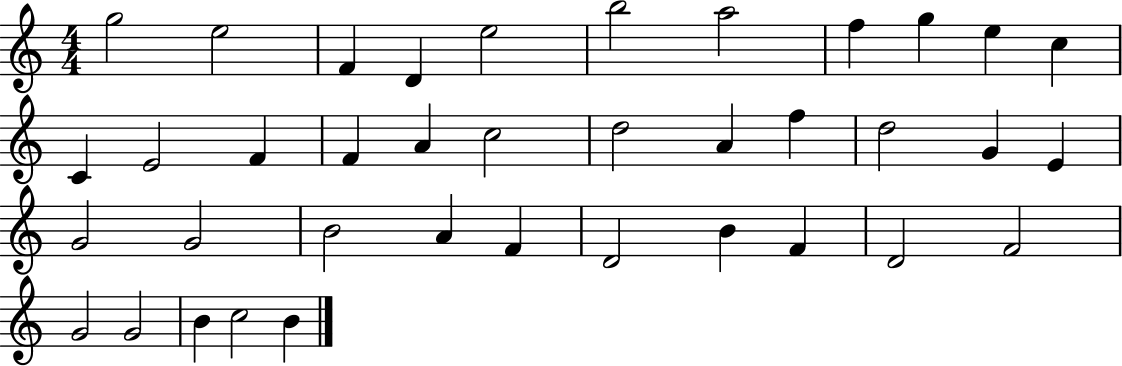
X:1
T:
M:4/4
L:1/8
K:C
g4 e4 | F2 D2 e4 | b4 a4 | f2 g2 e2 c2 |
C2 E4 F2 | F2 A2 c4 | d4 A2 f2 | d4 G2 E2 |
G4 G4 | B4 A2 F2 | D4 B2 F2 | D4 F4 |
G4 G4 | B2 c4 B2 |]